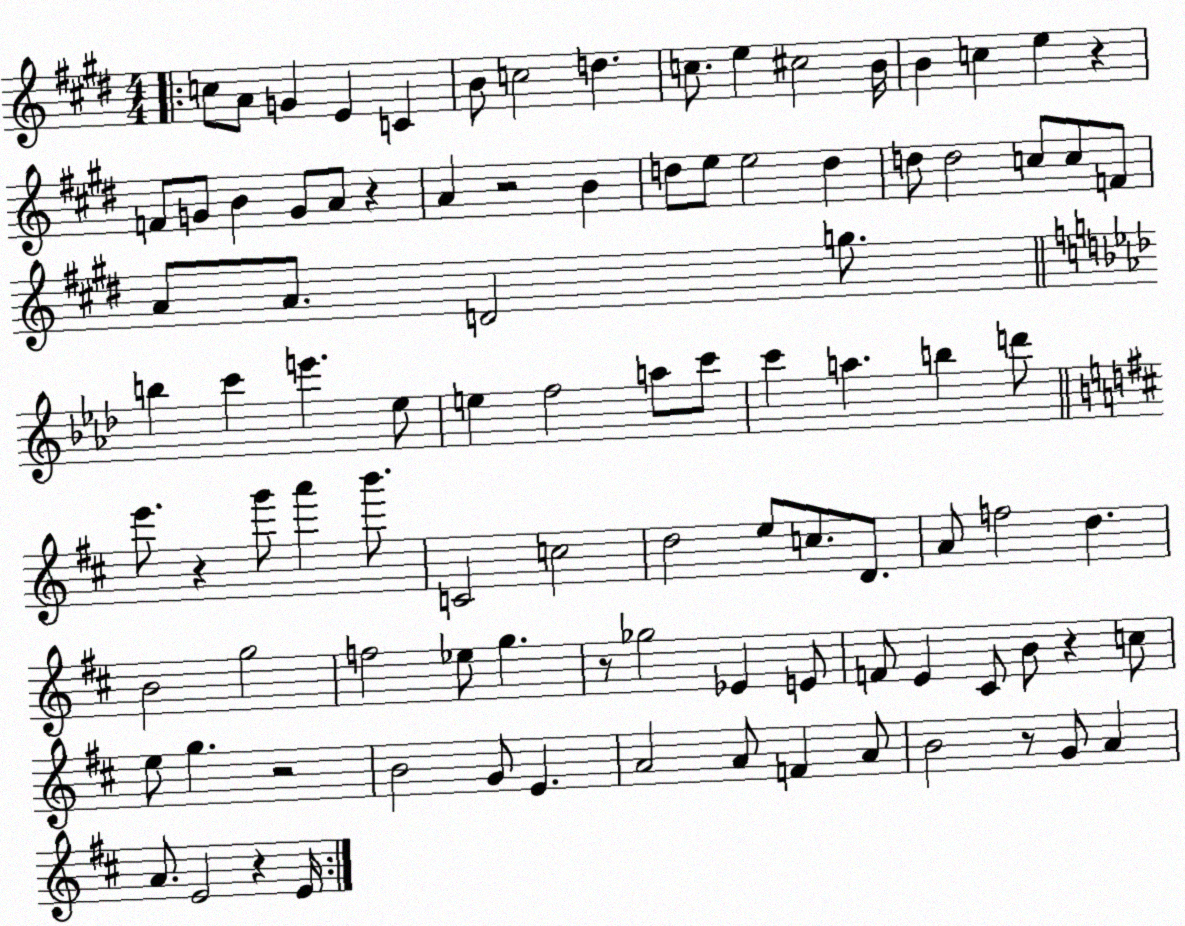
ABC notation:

X:1
T:
M:4/4
L:1/8
K:E
|: =c A =G2 E2 =C2 | B =c4 =d3 | =c3/2 e2 ^c4 B/2 | B2 =c2 e2 z2 |
=F =G B2 =G A z2 | A2 z4 B2 | =d e e4 =d2 | =d =d4 =c =c =F |
A A3/2 =D4 =g3/2 ||
K:Ab
=b2 c'2 =e'3 _e | =e2 f4 =a c' | c'2 =a3 =b2 =d' ||
K:D
e'3/2 z2 g' a'2 b'3/2 | =C4 =c4 | d4 e =c3/2 D3/2 | A =f4 d3 |
B4 g4 | =f4 _e g3 | z _g4 _E2 =E | =F E2 C B z2 =c |
e g3 z4 | B4 G E3 | A4 A =F2 A | B4 z G A2 |
A3/2 E4 z2 E/2 :|